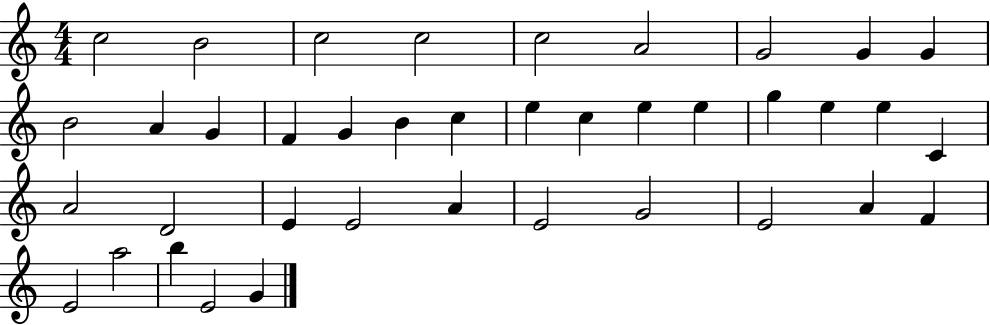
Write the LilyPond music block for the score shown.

{
  \clef treble
  \numericTimeSignature
  \time 4/4
  \key c \major
  c''2 b'2 | c''2 c''2 | c''2 a'2 | g'2 g'4 g'4 | \break b'2 a'4 g'4 | f'4 g'4 b'4 c''4 | e''4 c''4 e''4 e''4 | g''4 e''4 e''4 c'4 | \break a'2 d'2 | e'4 e'2 a'4 | e'2 g'2 | e'2 a'4 f'4 | \break e'2 a''2 | b''4 e'2 g'4 | \bar "|."
}